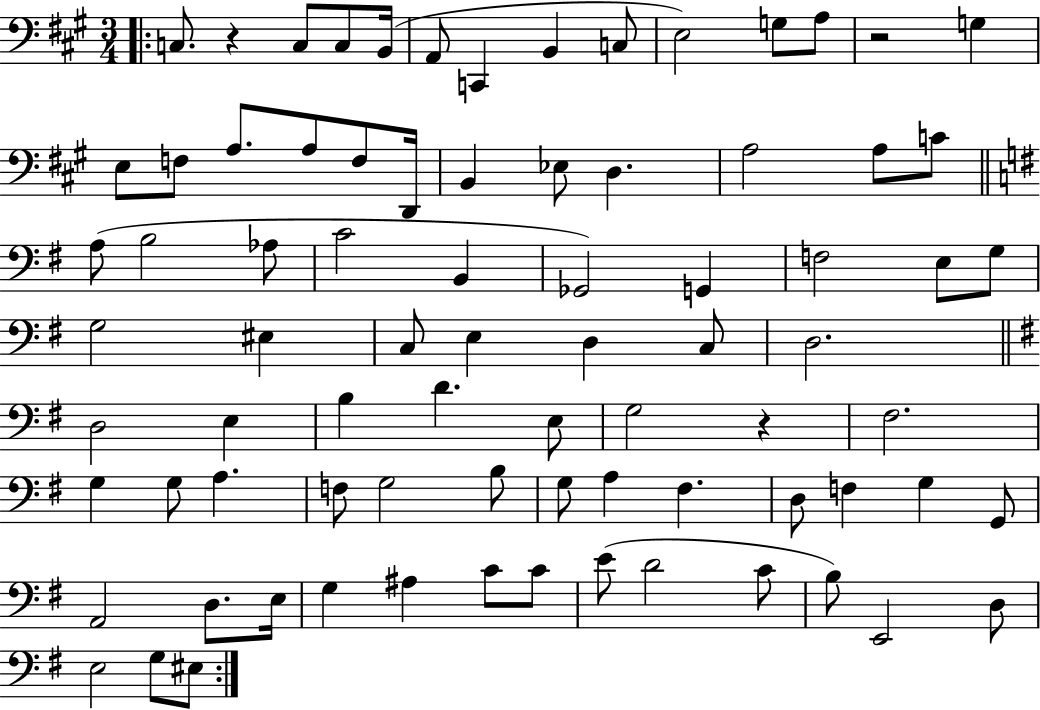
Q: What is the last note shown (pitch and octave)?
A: E#3